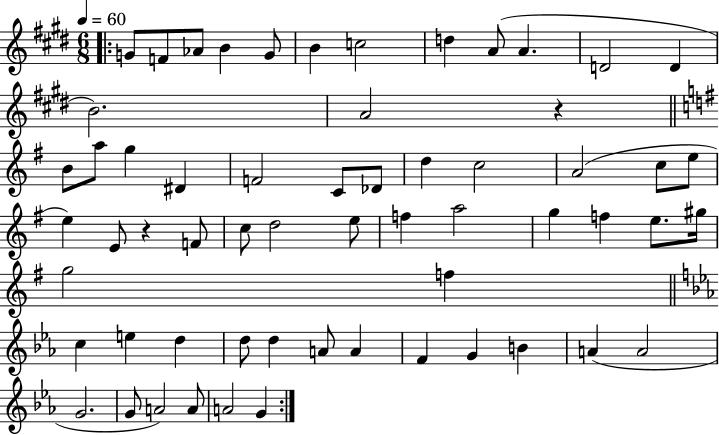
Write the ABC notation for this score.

X:1
T:
M:6/8
L:1/8
Q:1/4=60
K:E
|: =G =F _A B2 =G | B2 =c4 | =d2 (A A3 | =D4 =D2 |
B6) | A4 z2 ||
K:G
B a g2 ^D2 | =F4 C _D | d2 c4 | (A4 c e |
e2) E z2 =F | c d4 e | =f2 a4 | g2 =f2 e3/2 ^g/2 |
g4 =f2 ||
K:Eb
c2 =e2 d2 | d d2 =A =A2 | F2 G2 =B2 | (=A2 =A4 |
G6 | G =A4) =A | =A4 G2 :|